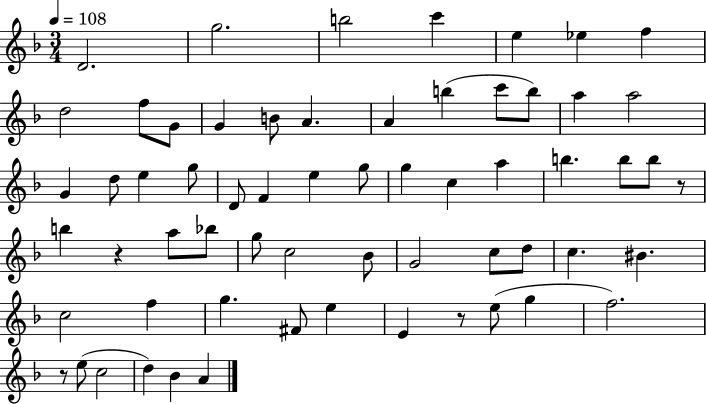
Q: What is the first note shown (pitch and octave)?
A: D4